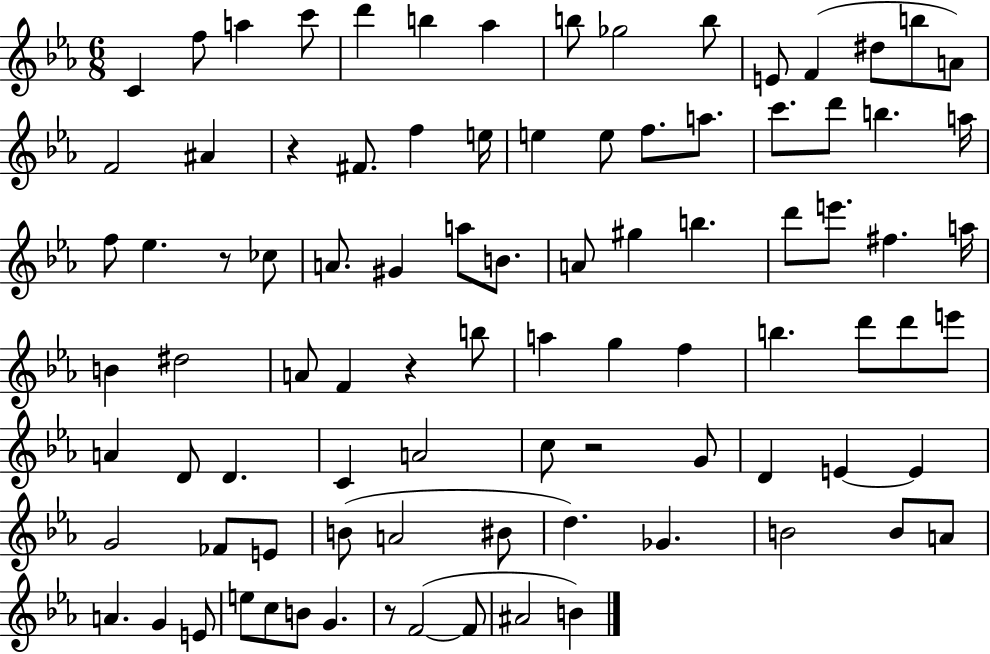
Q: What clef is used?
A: treble